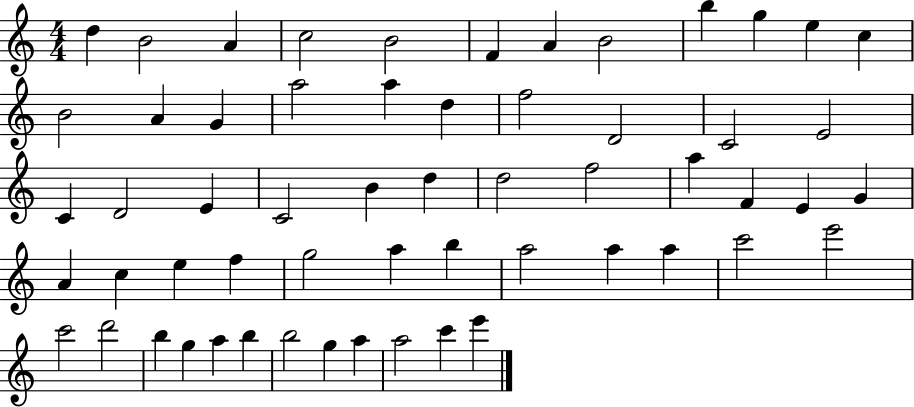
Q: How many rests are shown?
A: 0